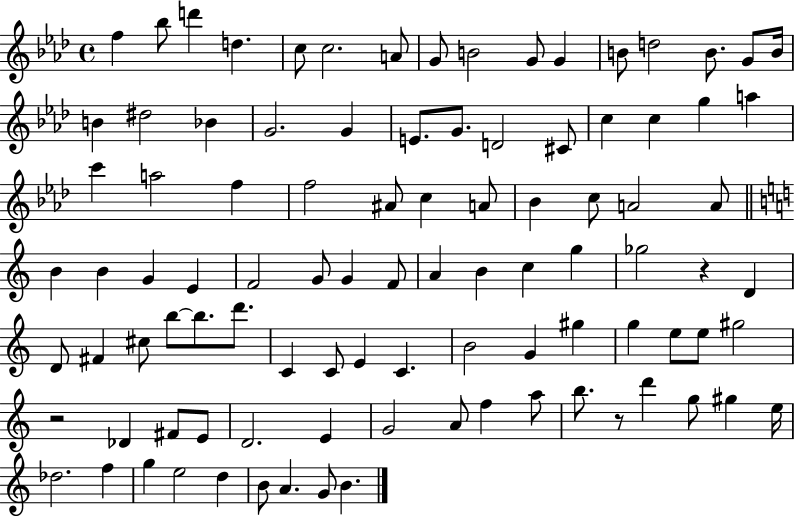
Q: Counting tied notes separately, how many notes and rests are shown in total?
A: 97